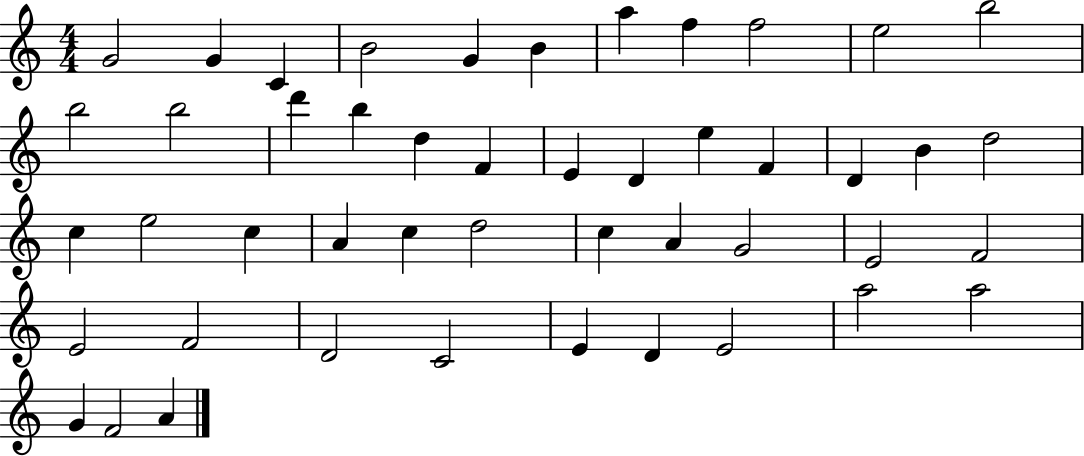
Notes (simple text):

G4/h G4/q C4/q B4/h G4/q B4/q A5/q F5/q F5/h E5/h B5/h B5/h B5/h D6/q B5/q D5/q F4/q E4/q D4/q E5/q F4/q D4/q B4/q D5/h C5/q E5/h C5/q A4/q C5/q D5/h C5/q A4/q G4/h E4/h F4/h E4/h F4/h D4/h C4/h E4/q D4/q E4/h A5/h A5/h G4/q F4/h A4/q